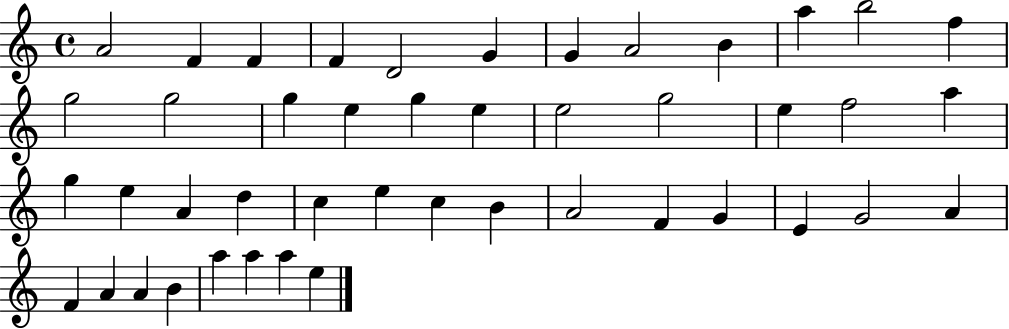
{
  \clef treble
  \time 4/4
  \defaultTimeSignature
  \key c \major
  a'2 f'4 f'4 | f'4 d'2 g'4 | g'4 a'2 b'4 | a''4 b''2 f''4 | \break g''2 g''2 | g''4 e''4 g''4 e''4 | e''2 g''2 | e''4 f''2 a''4 | \break g''4 e''4 a'4 d''4 | c''4 e''4 c''4 b'4 | a'2 f'4 g'4 | e'4 g'2 a'4 | \break f'4 a'4 a'4 b'4 | a''4 a''4 a''4 e''4 | \bar "|."
}